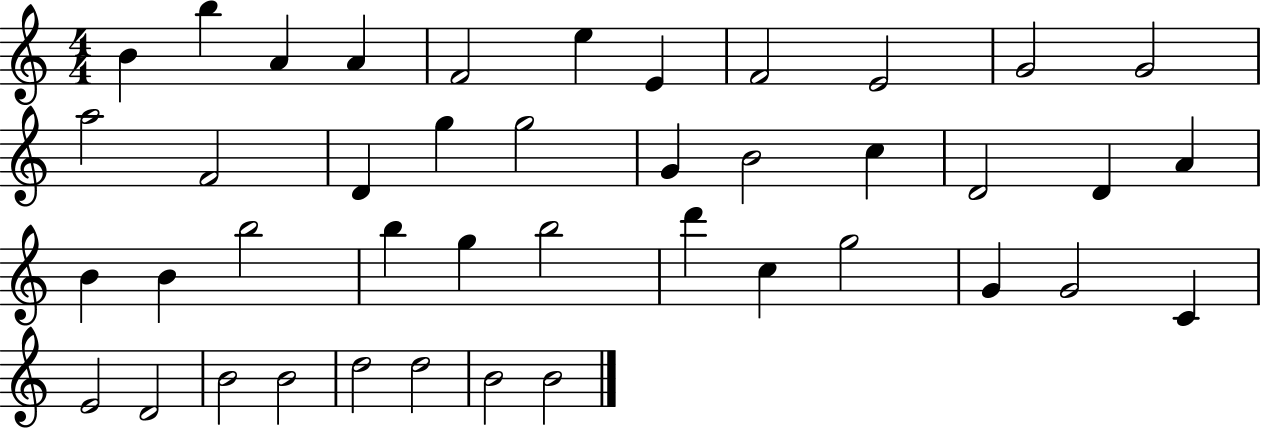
{
  \clef treble
  \numericTimeSignature
  \time 4/4
  \key c \major
  b'4 b''4 a'4 a'4 | f'2 e''4 e'4 | f'2 e'2 | g'2 g'2 | \break a''2 f'2 | d'4 g''4 g''2 | g'4 b'2 c''4 | d'2 d'4 a'4 | \break b'4 b'4 b''2 | b''4 g''4 b''2 | d'''4 c''4 g''2 | g'4 g'2 c'4 | \break e'2 d'2 | b'2 b'2 | d''2 d''2 | b'2 b'2 | \break \bar "|."
}